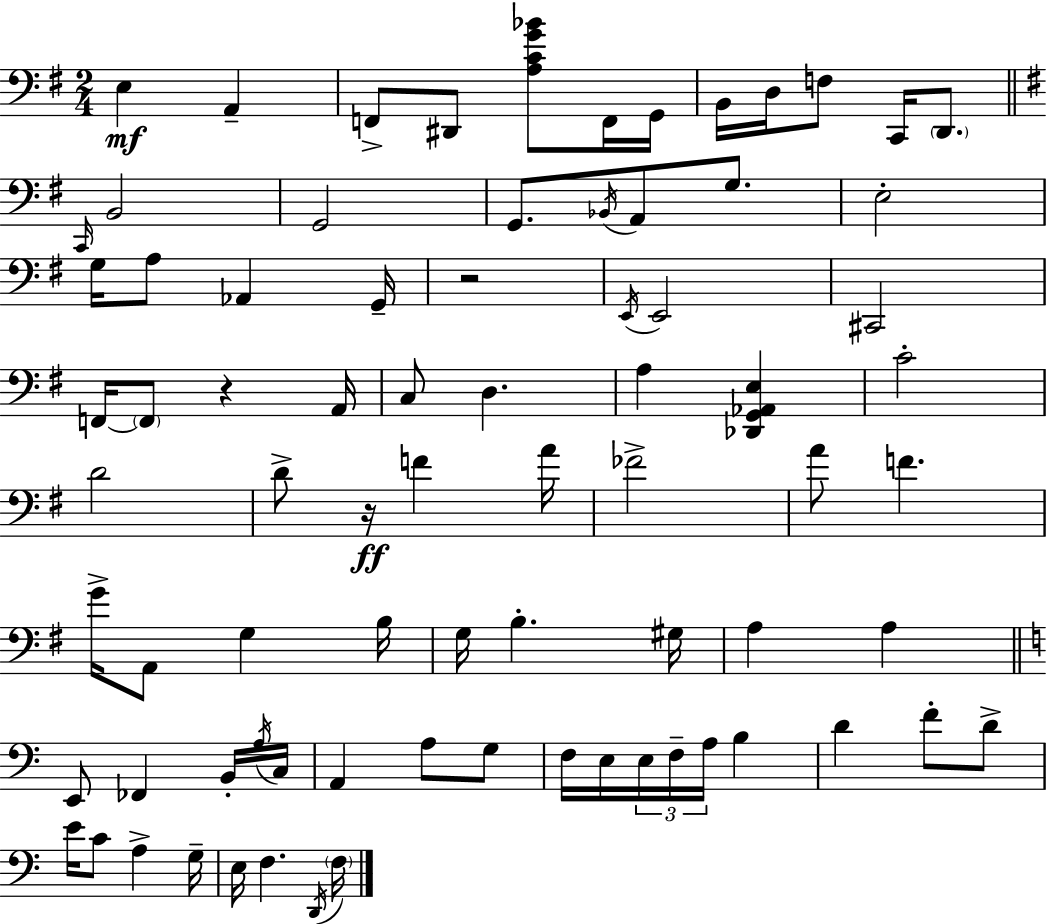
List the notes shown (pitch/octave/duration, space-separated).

E3/q A2/q F2/e D#2/e [A3,C4,G4,Bb4]/e F2/s G2/s B2/s D3/s F3/e C2/s D2/e. {C2/s} B2/h G2/h G2/e. {Bb2/s} A2/e G3/e. E3/h G3/s A3/e Ab2/q G2/s R/h {E2/s} E2/h C#2/h F2/s F2/e R/q A2/s C3/e D3/q. A3/q [Db2,G2,Ab2,E3]/q C4/h D4/h D4/e R/s F4/q A4/s Fb4/h A4/e F4/q. G4/s A2/e G3/q B3/s G3/s B3/q. G#3/s A3/q A3/q E2/e Fb2/q B2/s {A3/s} C3/s A2/q A3/e G3/e F3/s E3/s 3(E3/s F3/s A3/s) B3/q D4/q F4/e D4/e E4/s C4/e A3/q G3/s E3/s F3/q. {D2/s} F3/s